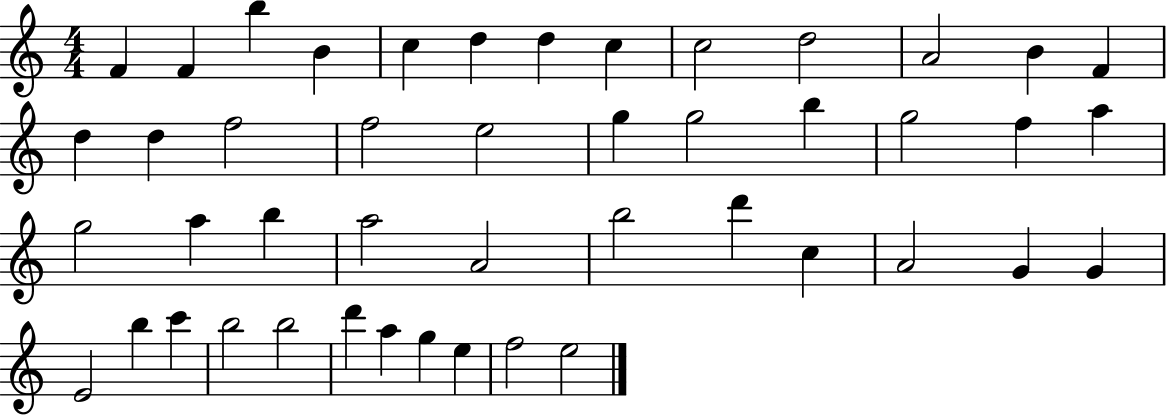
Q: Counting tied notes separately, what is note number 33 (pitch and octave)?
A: A4